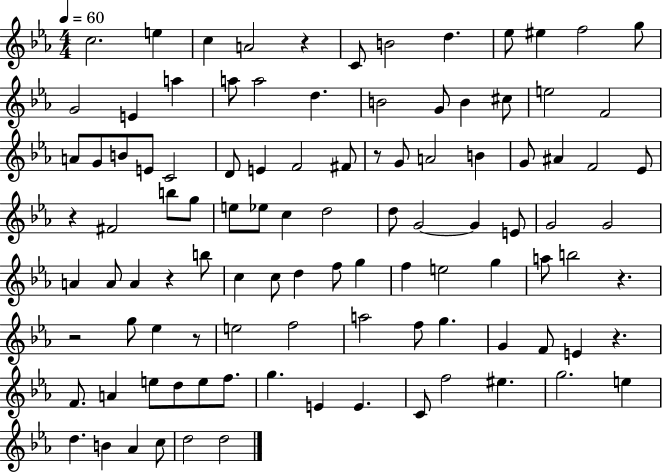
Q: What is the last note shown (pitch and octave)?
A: D5